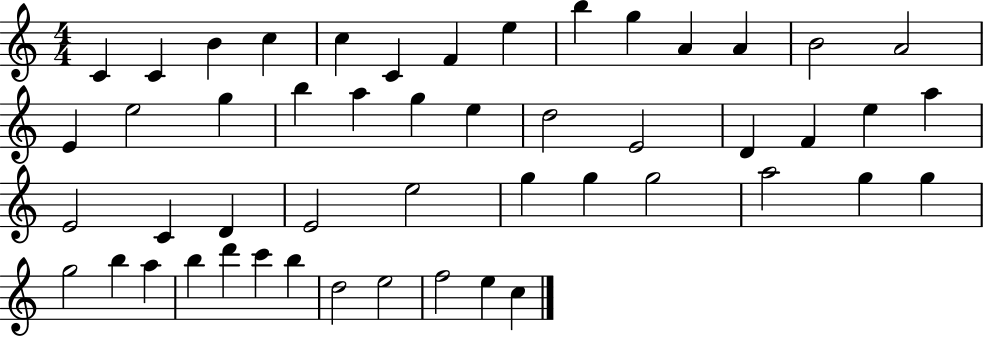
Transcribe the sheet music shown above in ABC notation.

X:1
T:
M:4/4
L:1/8
K:C
C2 C2 B2 c2 | c2 C2 F2 e2 | b2 g2 A2 A2 | B4 A4 |
E2 e4 g2 | b2 a2 g2 e2 | d4 E4 | D2 F2 e2 a2 |
E4 C2 D2 | E4 e4 | g2 g2 g4 | a4 g2 g2 |
g4 b2 a2 | b2 d'2 c'2 b2 | d4 e4 | f4 e2 c2 |]